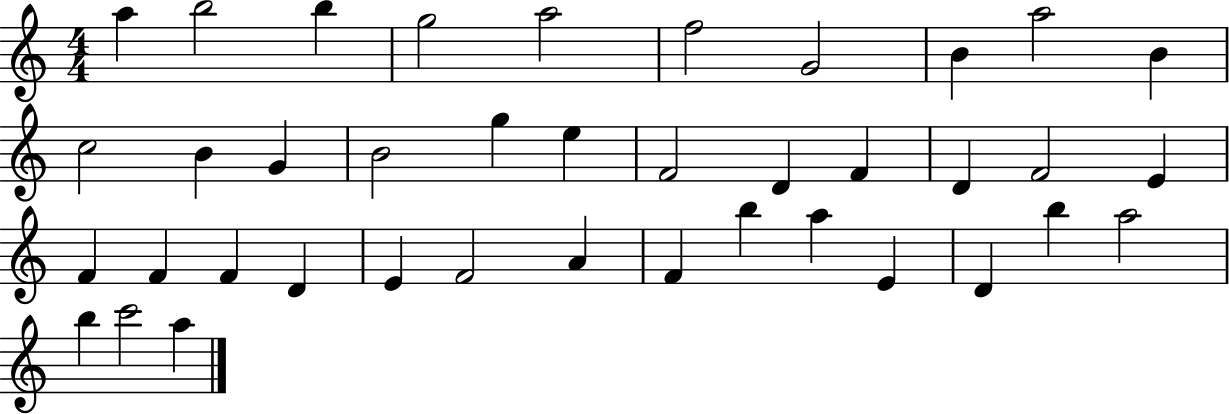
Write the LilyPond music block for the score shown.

{
  \clef treble
  \numericTimeSignature
  \time 4/4
  \key c \major
  a''4 b''2 b''4 | g''2 a''2 | f''2 g'2 | b'4 a''2 b'4 | \break c''2 b'4 g'4 | b'2 g''4 e''4 | f'2 d'4 f'4 | d'4 f'2 e'4 | \break f'4 f'4 f'4 d'4 | e'4 f'2 a'4 | f'4 b''4 a''4 e'4 | d'4 b''4 a''2 | \break b''4 c'''2 a''4 | \bar "|."
}